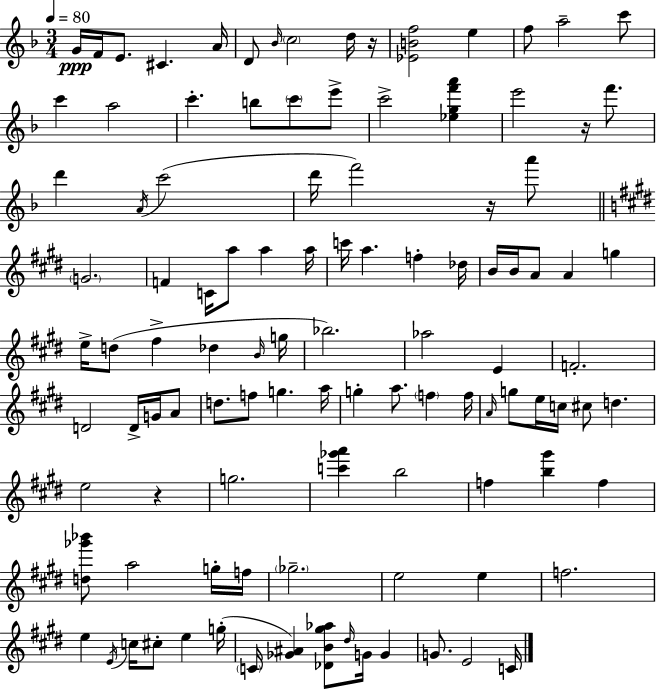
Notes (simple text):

G4/s F4/s E4/e. C#4/q. A4/s D4/e {Bb4/s} C5/h D5/s R/s [Eb4,B4,F5]/h E5/q F5/e A5/h C6/e C6/q A5/h C6/q. B5/e C6/e E6/e C6/h [Eb5,G5,F6,A6]/q E6/h R/s F6/e. D6/q {A4/s} C6/h D6/s F6/h R/s A6/e G4/h. F4/q C4/s A5/e A5/q A5/s C6/s A5/q. F5/q Db5/s B4/s B4/s A4/e A4/q G5/q E5/s D5/e F#5/q Db5/q {B4/s} G5/s Bb5/h. Ab5/h E4/q F4/h. D4/h D4/s G4/s A4/e D5/e. F5/e G5/q. A5/s G5/q A5/e. F5/q F5/s {A4/s} G5/e E5/s C5/s C#5/e D5/q. E5/h R/q G5/h. [C6,Gb6,A6]/q B5/h F5/q [B5,G#6]/q F5/q [D5,Gb6,Bb6]/e A5/h G5/s F5/s Gb5/h. E5/h E5/q F5/h. E5/q {E4/s} C5/s C#5/e E5/q G5/s C4/s [Gb4,A#4]/q [Db4,B4,G#5,Ab5]/e {D#5/s} G4/s G4/q G4/e. E4/h C4/s